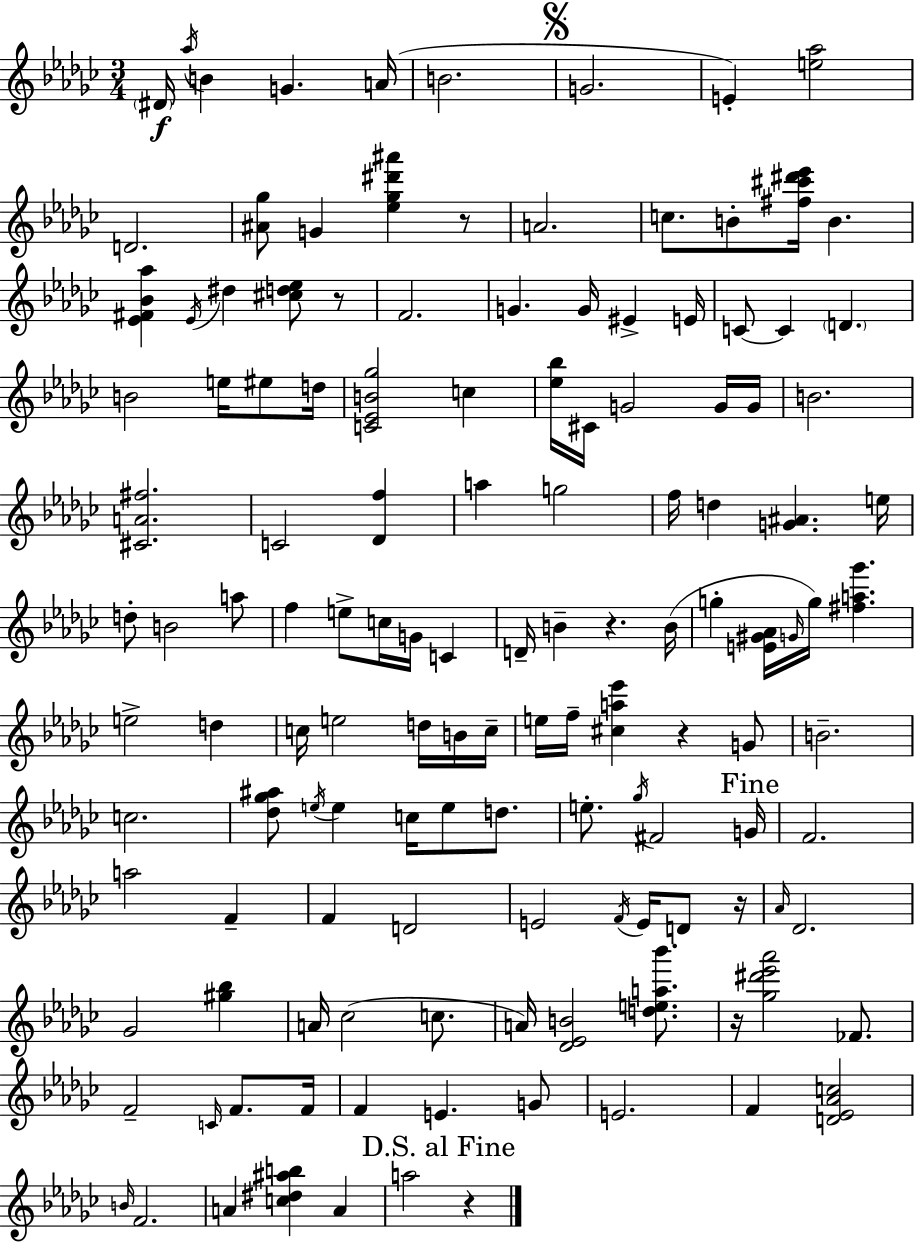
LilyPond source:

{
  \clef treble
  \numericTimeSignature
  \time 3/4
  \key ees \minor
  \parenthesize dis'16\f \acciaccatura { aes''16 } b'4 g'4. a'16( | b'2. | \mark \markup { \musicglyph "scripts.segno" } g'2. | e'4-.) <e'' aes''>2 | \break d'2. | <ais' ges''>8 g'4 <ees'' ges'' dis''' ais'''>4 r8 | a'2. | c''8. b'8-. <fis'' cis''' dis''' ees'''>16 b'4. | \break <ees' fis' bes' aes''>4 \acciaccatura { ees'16 } dis''4 <cis'' d'' ees''>8 r8 | f'2. | g'4. g'16 eis'4-> e'16 | c'8~ c'4 \parenthesize d'4. | \break b'2 e''16 eis''8 d''16 | <c' ees' b' ges''>2 c''4 | <ees'' bes''>16 cis'16 g'2 g'16 g'16 | b'2. | \break <cis' a' fis''>2. | c'2 <des' f''>4 | a''4 g''2 | f''16 d''4 <g' ais'>4. e''16 | \break d''8-. b'2 a''8 | f''4 e''8-> c''16 g'16 c'4 | d'16-- b'4-- r4. b'16( | g''4-. <e' gis' aes'>16 \grace { g'16 } g''16) <fis'' a'' ges'''>4. | \break e''2-> d''4 | c''16 e''2 d''16 b'16 c''16-- | e''16 f''16-- <cis'' a'' ees'''>4 r4 g'8 | b'2.-- | \break c''2. | <des'' ges'' ais''>8 \acciaccatura { e''16 } e''4 c''16 e''8 d''8. | e''8.-. \acciaccatura { ges''16 } fis'2 g'16 | \once \override Score.RehearsalMark.break-visibility = #begin-of-line-invisible \once \override Score.RehearsalMark.self-alignment-X = #RIGHT \mark "Fine" f'2. | \break a''2 f'4-- | f'4 d'2 | e'2 \acciaccatura { f'16 } e'16 d'8 r16 | \grace { aes'16 } des'2. | \break ges'2 <gis'' bes''>4 | a'16 ces''2( c''8. | a'16) <des' ees' b'>2 <d'' e'' a'' bes'''>8. | r16 <ges'' dis''' ees''' aes'''>2 fes'8. | \break f'2-- \grace { c'16 } f'8. f'16 | f'4 e'4. g'8 | e'2. | f'4 <d' ees' aes' c''>2 | \break \grace { b'16 } f'2. | a'4 <c'' dis'' ais'' b''>4 a'4 | a''2 r4 | \once \override Score.RehearsalMark.break-visibility = #begin-of-line-invisible \once \override Score.RehearsalMark.self-alignment-X = #RIGHT \mark "D.S. al Fine" \bar "|."
}